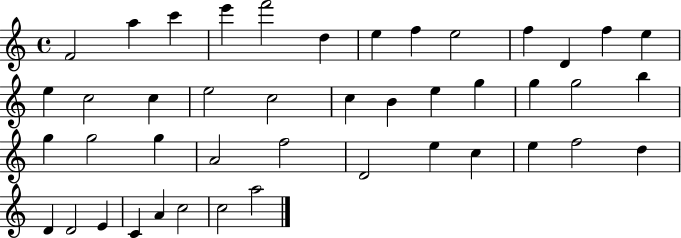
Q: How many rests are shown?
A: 0